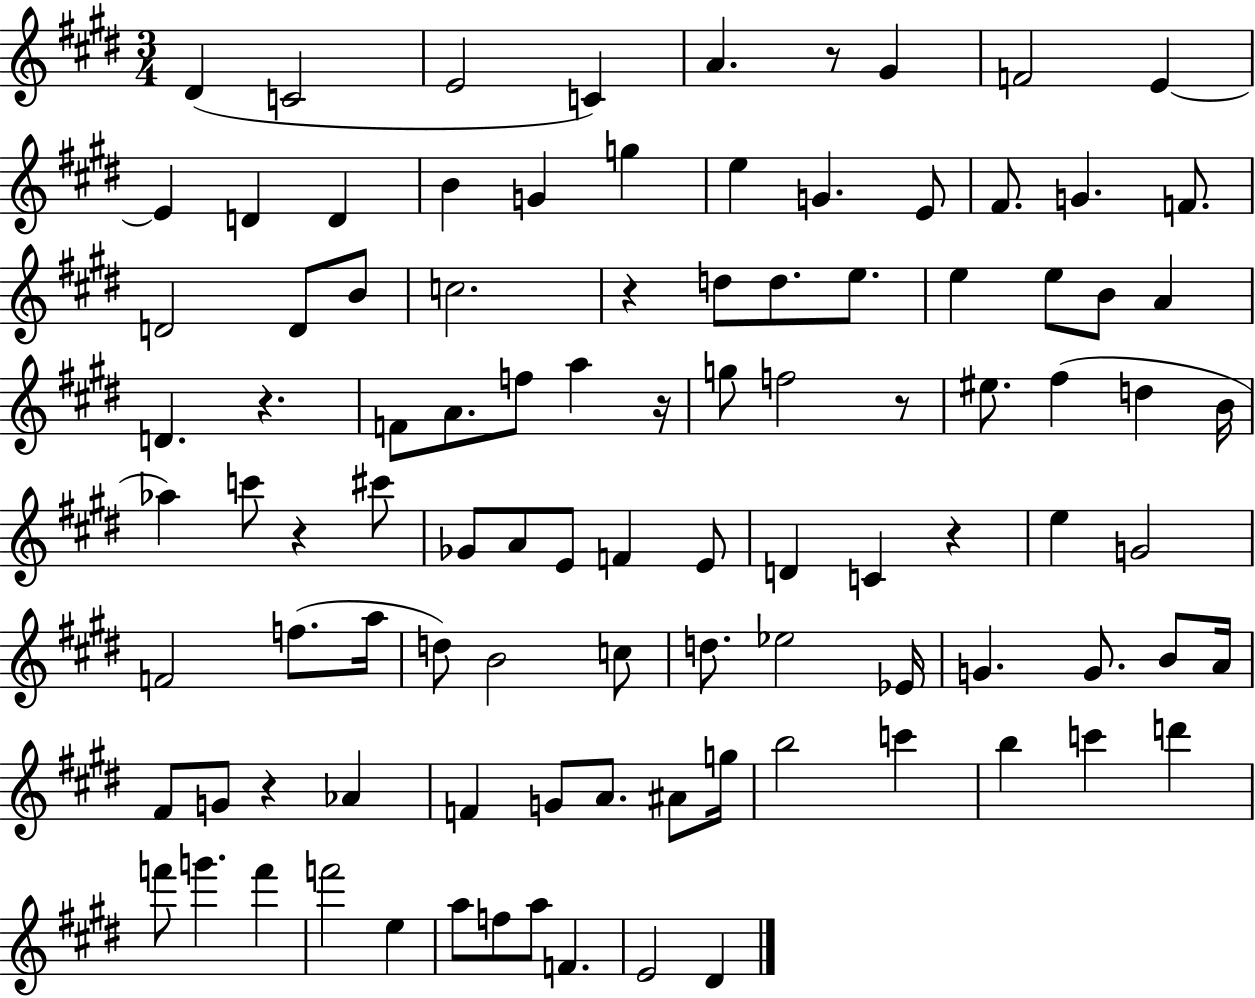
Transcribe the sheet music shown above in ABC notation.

X:1
T:
M:3/4
L:1/8
K:E
(D2 =C4 | E4 =C2) | A3 z G2 | =F4 E2- |
E2 =D2 =D2 | B2 =G2 =g2 | e2 =G3 E | F3/2 =G3 =F3/2 |
=D4 =D B | =c6 | z2 =d =d3/2 e3/2 | e2 e B A2 |
=D3 z3 | =F A3/2 =f a2 z/2 | =g =f4 z | ^e3/2 (f2 =d2 B/2 |
_a2) =c' z2 ^c' | _G A E =F2 E | =D2 =C2 z2 | e2 =G4 |
=F4 (=f3/2 a/2 | =d) B4 =c | =d3/2 _e4 _E/2 | =G3 =G3/2 B A/2 |
F =G z2 _A2 | =F2 =G A3/2 ^A =g/2 | b4 =c'2 | b2 =c'2 =d'2 |
=f' =g'3 =f'2 | =f'4 e2 | a =f a =F3 | E4 D2 |]